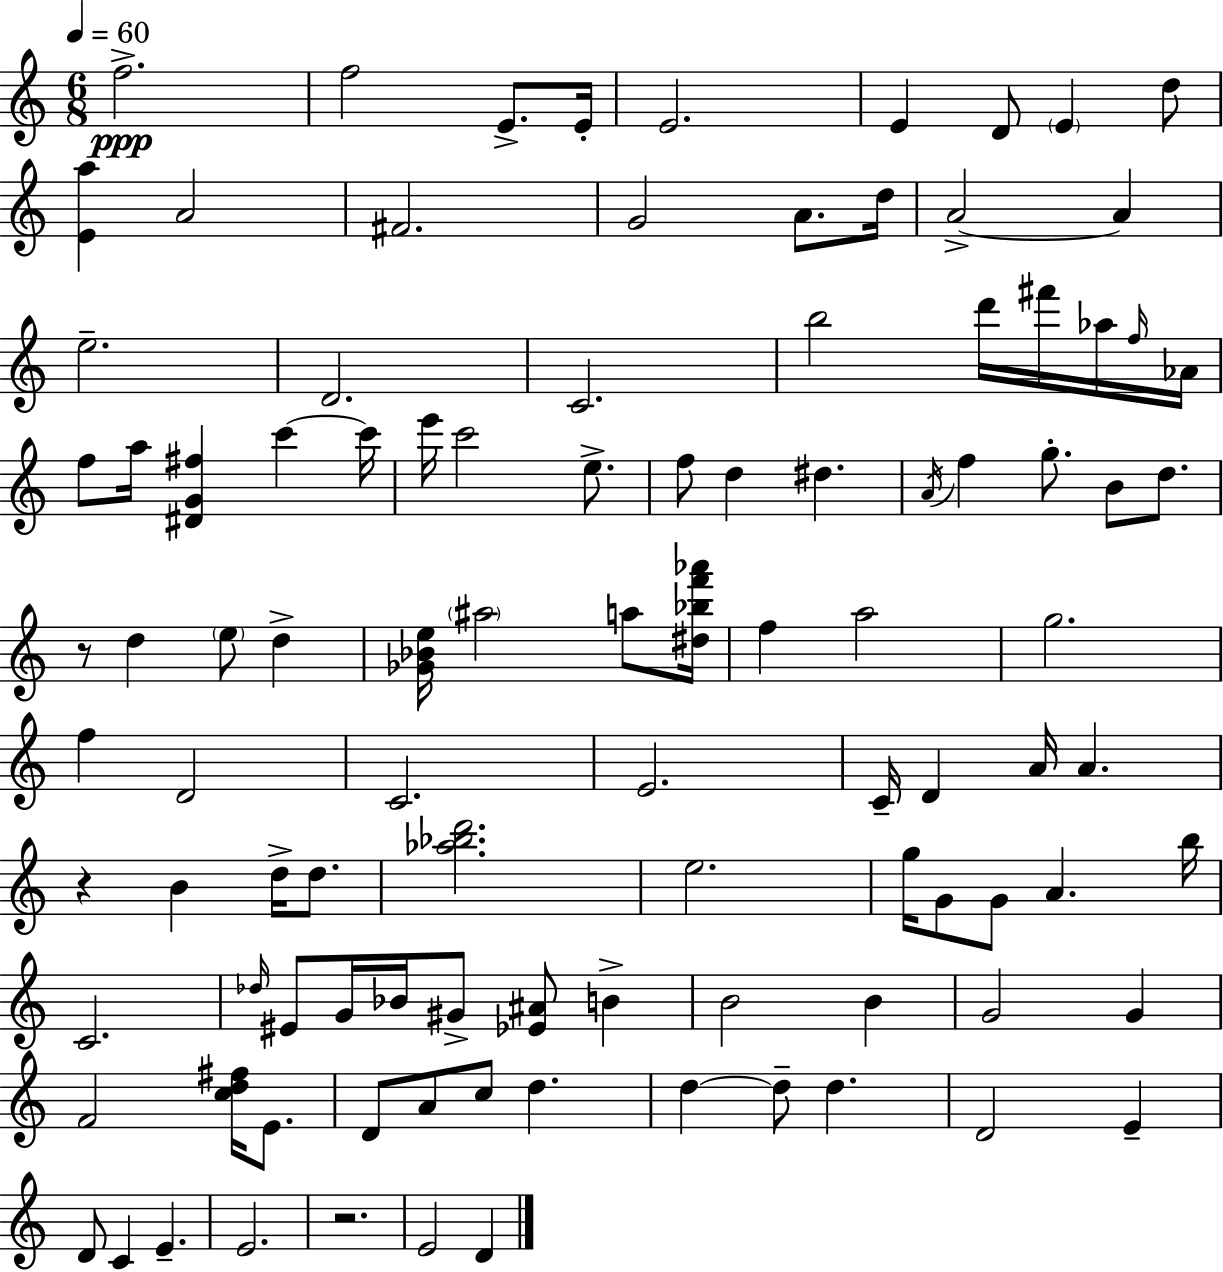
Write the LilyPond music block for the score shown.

{
  \clef treble
  \numericTimeSignature
  \time 6/8
  \key a \minor
  \tempo 4 = 60
  f''2.->\ppp | f''2 e'8.-> e'16-. | e'2. | e'4 d'8 \parenthesize e'4 d''8 | \break <e' a''>4 a'2 | fis'2. | g'2 a'8. d''16 | a'2->~ a'4 | \break e''2.-- | d'2. | c'2. | b''2 d'''16 fis'''16 aes''16 \grace { f''16 } aes'16 | \break f''8 a''16 <dis' g' fis''>4 c'''4~ c'''16 | e'''16 c'''2 e''8.-> | f''8 d''4 dis''4. | \acciaccatura { a'16 } f''4 g''8.-. b'8 d''8. | \break r8 d''4 \parenthesize e''8 d''4-> | <ges' bes' e''>16 \parenthesize ais''2 a''8 <dis'' bes'' f''' aes'''>16 | f''4 a''2 | g''2. | \break f''4 d'2 | c'2. | e'2. | c'16-- d'4 a'16 a'4. | \break r4 b'4 d''16-> d''8. | <aes'' bes'' d'''>2. | e''2. | g''16 g'8 g'8 a'4. b''16 | \break c'2. | \grace { des''16 } eis'8 g'16 bes'16 gis'8-> <ees' ais'>8 b'4-> | b'2 b'4 | g'2 g'4 | \break f'2 <c'' d'' fis''>16 e'8. | d'8 a'8 c''8 d''4. | d''4~ d''8-- d''4. | d'2 e'4-- | \break d'8 c'4 e'4.-- | e'2. | r2. | e'2 d'4 | \break \bar "|."
}